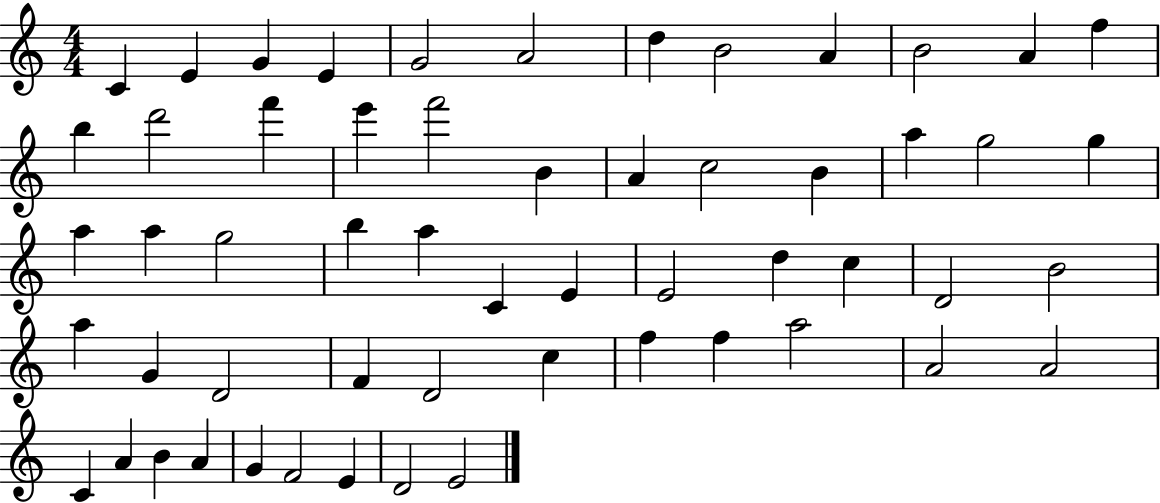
C4/q E4/q G4/q E4/q G4/h A4/h D5/q B4/h A4/q B4/h A4/q F5/q B5/q D6/h F6/q E6/q F6/h B4/q A4/q C5/h B4/q A5/q G5/h G5/q A5/q A5/q G5/h B5/q A5/q C4/q E4/q E4/h D5/q C5/q D4/h B4/h A5/q G4/q D4/h F4/q D4/h C5/q F5/q F5/q A5/h A4/h A4/h C4/q A4/q B4/q A4/q G4/q F4/h E4/q D4/h E4/h